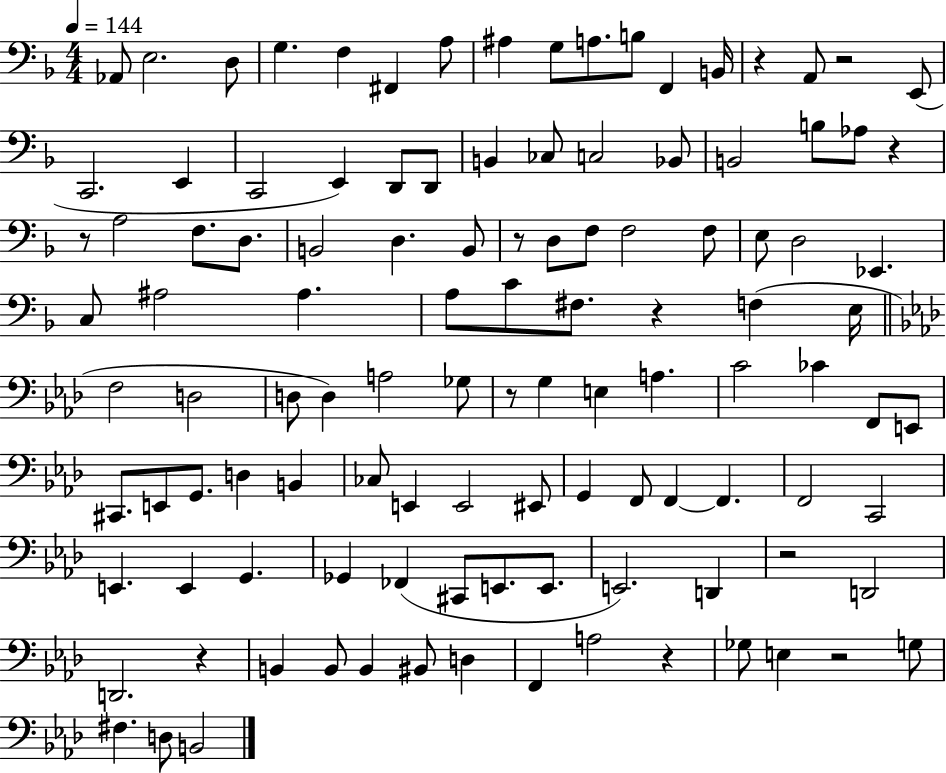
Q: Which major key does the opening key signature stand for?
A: F major